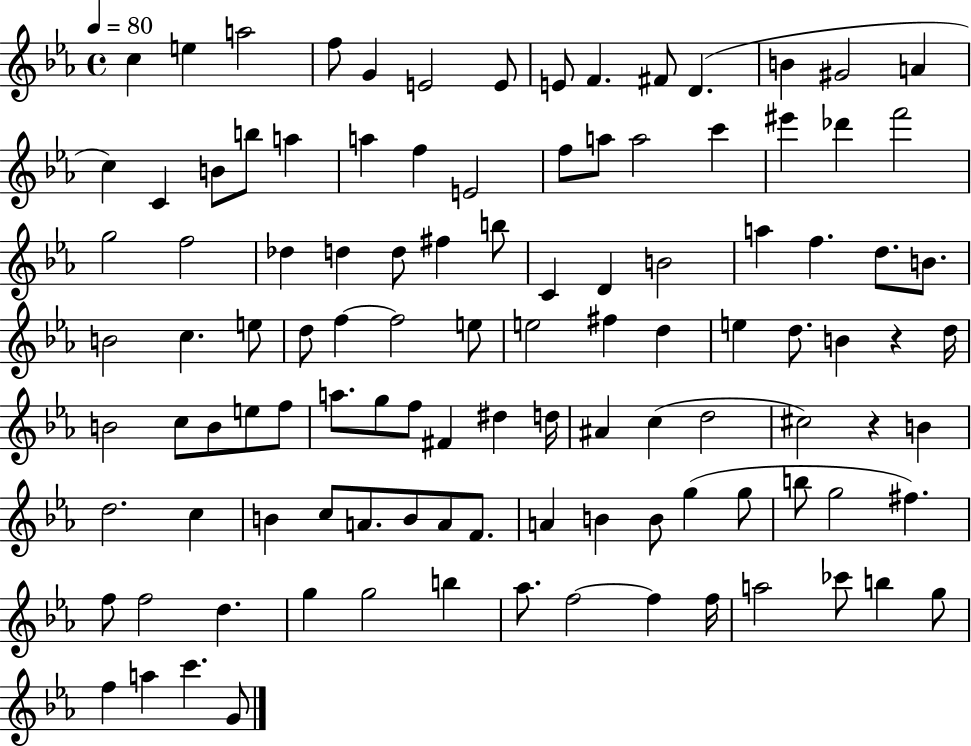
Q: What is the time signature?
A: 4/4